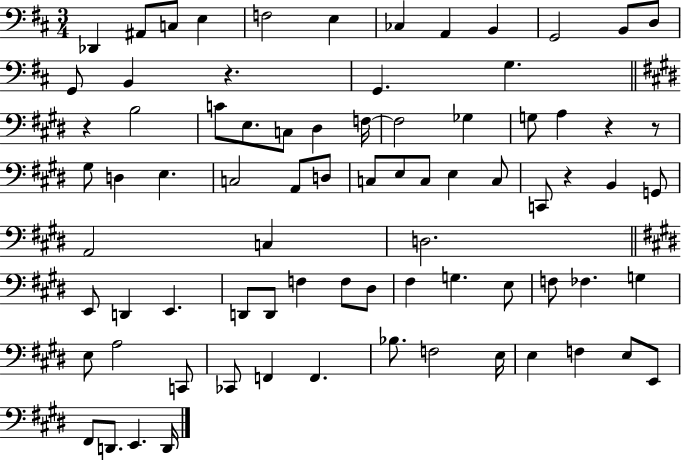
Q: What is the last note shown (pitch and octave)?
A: D2